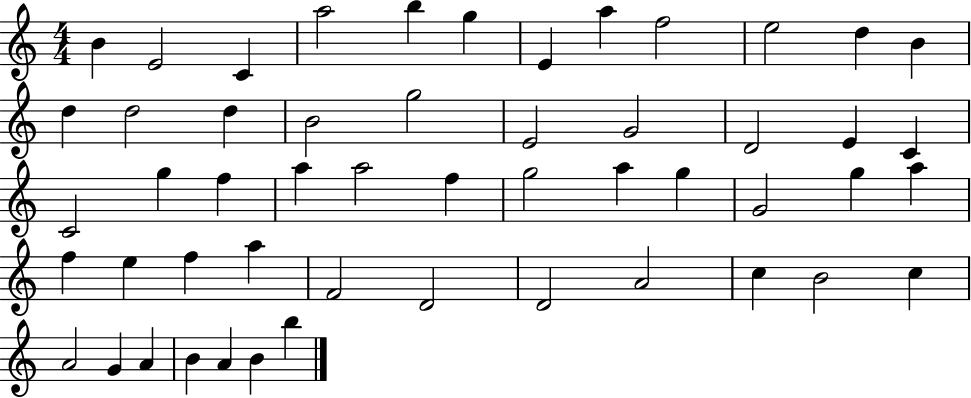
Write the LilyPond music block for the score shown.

{
  \clef treble
  \numericTimeSignature
  \time 4/4
  \key c \major
  b'4 e'2 c'4 | a''2 b''4 g''4 | e'4 a''4 f''2 | e''2 d''4 b'4 | \break d''4 d''2 d''4 | b'2 g''2 | e'2 g'2 | d'2 e'4 c'4 | \break c'2 g''4 f''4 | a''4 a''2 f''4 | g''2 a''4 g''4 | g'2 g''4 a''4 | \break f''4 e''4 f''4 a''4 | f'2 d'2 | d'2 a'2 | c''4 b'2 c''4 | \break a'2 g'4 a'4 | b'4 a'4 b'4 b''4 | \bar "|."
}